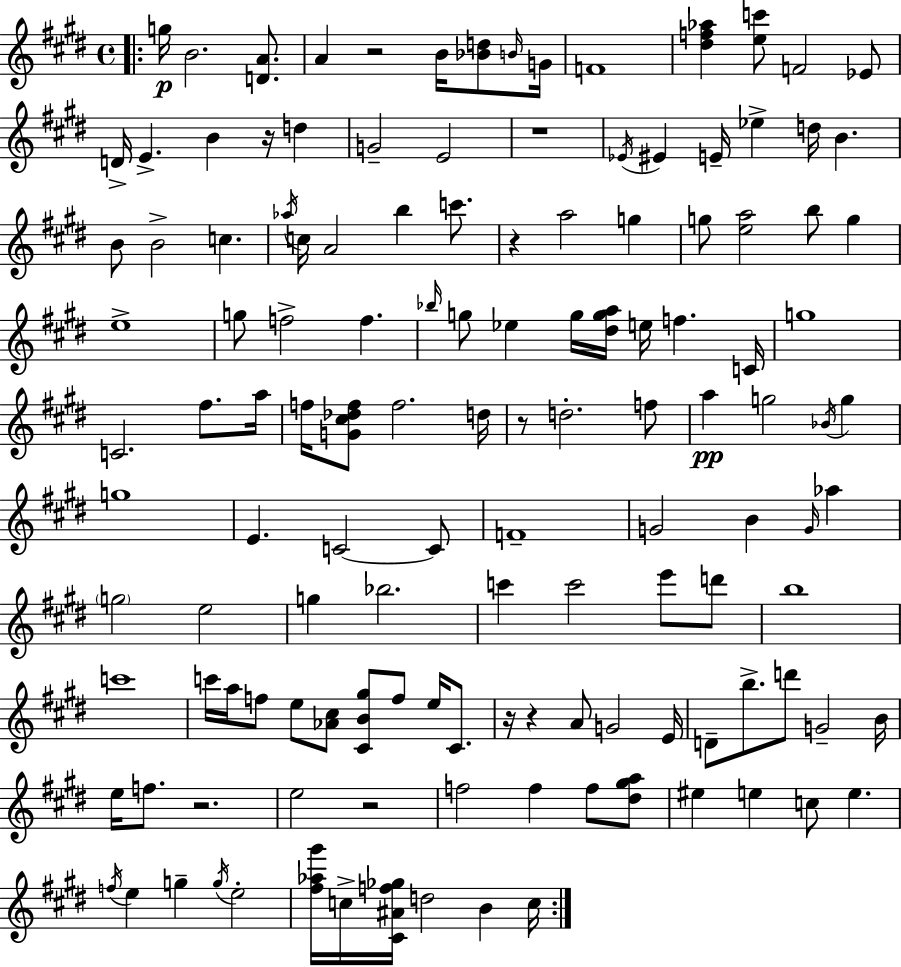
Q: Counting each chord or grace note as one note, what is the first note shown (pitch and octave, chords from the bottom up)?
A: G5